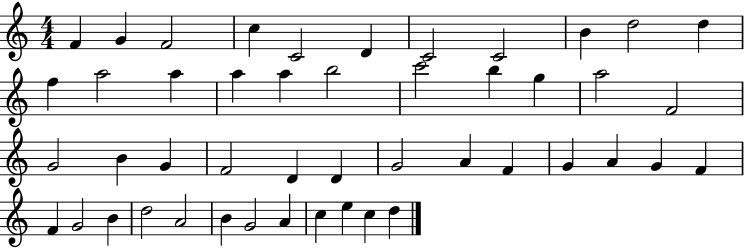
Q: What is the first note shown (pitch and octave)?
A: F4